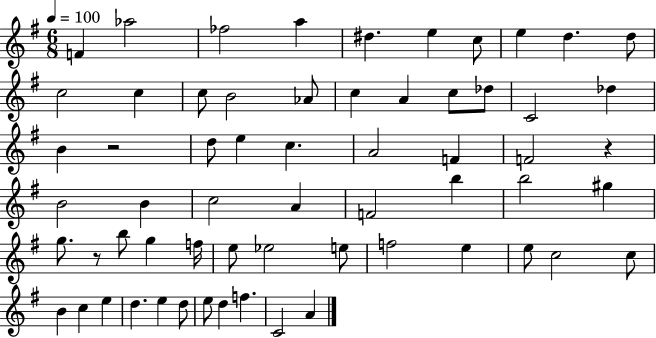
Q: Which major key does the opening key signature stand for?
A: G major